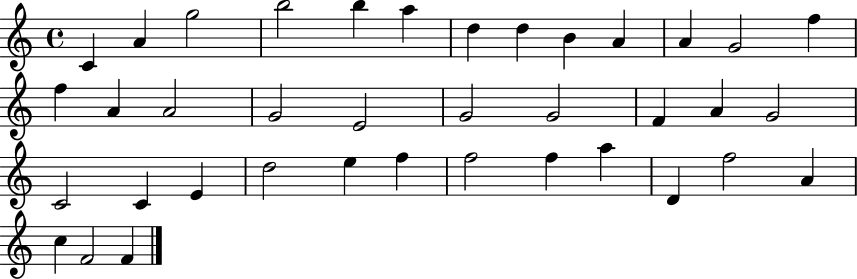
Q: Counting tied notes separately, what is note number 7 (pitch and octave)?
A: D5